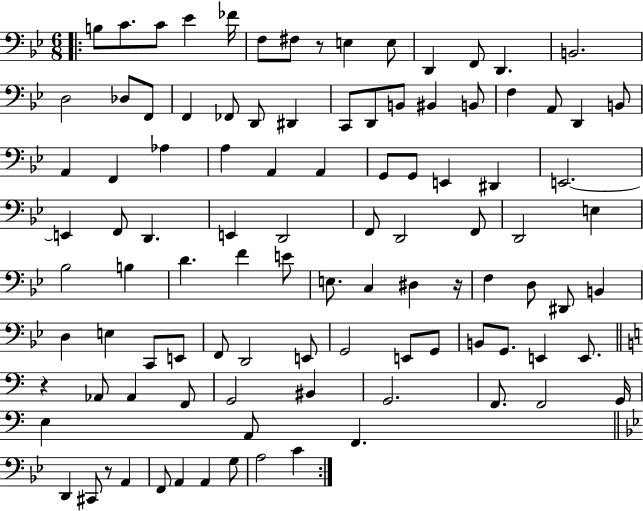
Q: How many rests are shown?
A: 4